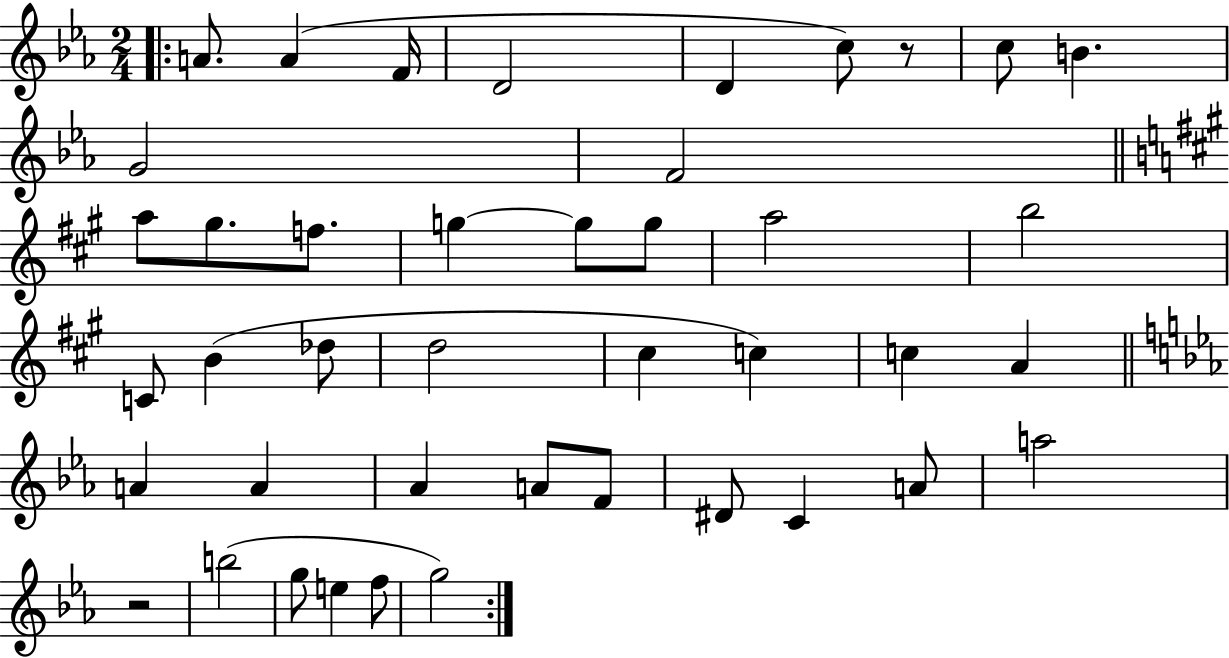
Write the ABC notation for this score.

X:1
T:
M:2/4
L:1/8
K:Eb
|: =A3/2 (=A2 F/2 | D4 | D2 c) z | c =B3 |
G4 | F4 ||
K:A
a g3/2 =f3/2 | =g2- =g =g | a4 | b4 |
=C (B2 _d | d4 | c2 =c2) | =c2 A2 ||
K:Cm
=A2 =A2 | A2 =A F | ^D C2 =A | =a4 |
z4 | (=b4 | g =e2 f | g4) :|